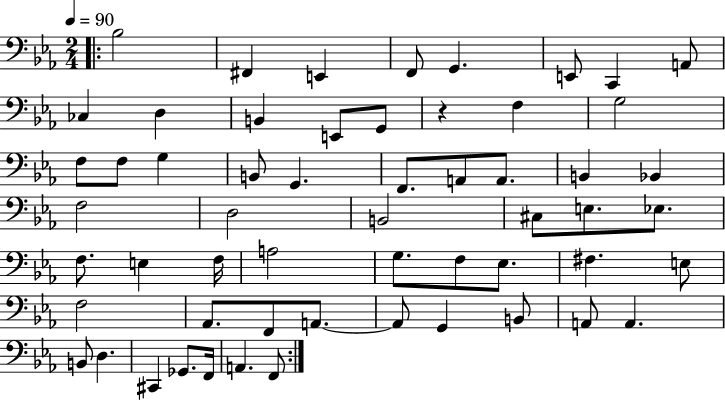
Bb3/h F#2/q E2/q F2/e G2/q. E2/e C2/q A2/e Cb3/q D3/q B2/q E2/e G2/e R/q F3/q G3/h F3/e F3/e G3/q B2/e G2/q. F2/e. A2/e A2/e. B2/q Bb2/q F3/h D3/h B2/h C#3/e E3/e. Eb3/e. F3/e. E3/q F3/s A3/h G3/e. F3/e Eb3/e. F#3/q. E3/e F3/h Ab2/e. F2/e A2/e. A2/e G2/q B2/e A2/e A2/q. B2/e D3/q. C#2/q Gb2/e. F2/s A2/q. F2/e